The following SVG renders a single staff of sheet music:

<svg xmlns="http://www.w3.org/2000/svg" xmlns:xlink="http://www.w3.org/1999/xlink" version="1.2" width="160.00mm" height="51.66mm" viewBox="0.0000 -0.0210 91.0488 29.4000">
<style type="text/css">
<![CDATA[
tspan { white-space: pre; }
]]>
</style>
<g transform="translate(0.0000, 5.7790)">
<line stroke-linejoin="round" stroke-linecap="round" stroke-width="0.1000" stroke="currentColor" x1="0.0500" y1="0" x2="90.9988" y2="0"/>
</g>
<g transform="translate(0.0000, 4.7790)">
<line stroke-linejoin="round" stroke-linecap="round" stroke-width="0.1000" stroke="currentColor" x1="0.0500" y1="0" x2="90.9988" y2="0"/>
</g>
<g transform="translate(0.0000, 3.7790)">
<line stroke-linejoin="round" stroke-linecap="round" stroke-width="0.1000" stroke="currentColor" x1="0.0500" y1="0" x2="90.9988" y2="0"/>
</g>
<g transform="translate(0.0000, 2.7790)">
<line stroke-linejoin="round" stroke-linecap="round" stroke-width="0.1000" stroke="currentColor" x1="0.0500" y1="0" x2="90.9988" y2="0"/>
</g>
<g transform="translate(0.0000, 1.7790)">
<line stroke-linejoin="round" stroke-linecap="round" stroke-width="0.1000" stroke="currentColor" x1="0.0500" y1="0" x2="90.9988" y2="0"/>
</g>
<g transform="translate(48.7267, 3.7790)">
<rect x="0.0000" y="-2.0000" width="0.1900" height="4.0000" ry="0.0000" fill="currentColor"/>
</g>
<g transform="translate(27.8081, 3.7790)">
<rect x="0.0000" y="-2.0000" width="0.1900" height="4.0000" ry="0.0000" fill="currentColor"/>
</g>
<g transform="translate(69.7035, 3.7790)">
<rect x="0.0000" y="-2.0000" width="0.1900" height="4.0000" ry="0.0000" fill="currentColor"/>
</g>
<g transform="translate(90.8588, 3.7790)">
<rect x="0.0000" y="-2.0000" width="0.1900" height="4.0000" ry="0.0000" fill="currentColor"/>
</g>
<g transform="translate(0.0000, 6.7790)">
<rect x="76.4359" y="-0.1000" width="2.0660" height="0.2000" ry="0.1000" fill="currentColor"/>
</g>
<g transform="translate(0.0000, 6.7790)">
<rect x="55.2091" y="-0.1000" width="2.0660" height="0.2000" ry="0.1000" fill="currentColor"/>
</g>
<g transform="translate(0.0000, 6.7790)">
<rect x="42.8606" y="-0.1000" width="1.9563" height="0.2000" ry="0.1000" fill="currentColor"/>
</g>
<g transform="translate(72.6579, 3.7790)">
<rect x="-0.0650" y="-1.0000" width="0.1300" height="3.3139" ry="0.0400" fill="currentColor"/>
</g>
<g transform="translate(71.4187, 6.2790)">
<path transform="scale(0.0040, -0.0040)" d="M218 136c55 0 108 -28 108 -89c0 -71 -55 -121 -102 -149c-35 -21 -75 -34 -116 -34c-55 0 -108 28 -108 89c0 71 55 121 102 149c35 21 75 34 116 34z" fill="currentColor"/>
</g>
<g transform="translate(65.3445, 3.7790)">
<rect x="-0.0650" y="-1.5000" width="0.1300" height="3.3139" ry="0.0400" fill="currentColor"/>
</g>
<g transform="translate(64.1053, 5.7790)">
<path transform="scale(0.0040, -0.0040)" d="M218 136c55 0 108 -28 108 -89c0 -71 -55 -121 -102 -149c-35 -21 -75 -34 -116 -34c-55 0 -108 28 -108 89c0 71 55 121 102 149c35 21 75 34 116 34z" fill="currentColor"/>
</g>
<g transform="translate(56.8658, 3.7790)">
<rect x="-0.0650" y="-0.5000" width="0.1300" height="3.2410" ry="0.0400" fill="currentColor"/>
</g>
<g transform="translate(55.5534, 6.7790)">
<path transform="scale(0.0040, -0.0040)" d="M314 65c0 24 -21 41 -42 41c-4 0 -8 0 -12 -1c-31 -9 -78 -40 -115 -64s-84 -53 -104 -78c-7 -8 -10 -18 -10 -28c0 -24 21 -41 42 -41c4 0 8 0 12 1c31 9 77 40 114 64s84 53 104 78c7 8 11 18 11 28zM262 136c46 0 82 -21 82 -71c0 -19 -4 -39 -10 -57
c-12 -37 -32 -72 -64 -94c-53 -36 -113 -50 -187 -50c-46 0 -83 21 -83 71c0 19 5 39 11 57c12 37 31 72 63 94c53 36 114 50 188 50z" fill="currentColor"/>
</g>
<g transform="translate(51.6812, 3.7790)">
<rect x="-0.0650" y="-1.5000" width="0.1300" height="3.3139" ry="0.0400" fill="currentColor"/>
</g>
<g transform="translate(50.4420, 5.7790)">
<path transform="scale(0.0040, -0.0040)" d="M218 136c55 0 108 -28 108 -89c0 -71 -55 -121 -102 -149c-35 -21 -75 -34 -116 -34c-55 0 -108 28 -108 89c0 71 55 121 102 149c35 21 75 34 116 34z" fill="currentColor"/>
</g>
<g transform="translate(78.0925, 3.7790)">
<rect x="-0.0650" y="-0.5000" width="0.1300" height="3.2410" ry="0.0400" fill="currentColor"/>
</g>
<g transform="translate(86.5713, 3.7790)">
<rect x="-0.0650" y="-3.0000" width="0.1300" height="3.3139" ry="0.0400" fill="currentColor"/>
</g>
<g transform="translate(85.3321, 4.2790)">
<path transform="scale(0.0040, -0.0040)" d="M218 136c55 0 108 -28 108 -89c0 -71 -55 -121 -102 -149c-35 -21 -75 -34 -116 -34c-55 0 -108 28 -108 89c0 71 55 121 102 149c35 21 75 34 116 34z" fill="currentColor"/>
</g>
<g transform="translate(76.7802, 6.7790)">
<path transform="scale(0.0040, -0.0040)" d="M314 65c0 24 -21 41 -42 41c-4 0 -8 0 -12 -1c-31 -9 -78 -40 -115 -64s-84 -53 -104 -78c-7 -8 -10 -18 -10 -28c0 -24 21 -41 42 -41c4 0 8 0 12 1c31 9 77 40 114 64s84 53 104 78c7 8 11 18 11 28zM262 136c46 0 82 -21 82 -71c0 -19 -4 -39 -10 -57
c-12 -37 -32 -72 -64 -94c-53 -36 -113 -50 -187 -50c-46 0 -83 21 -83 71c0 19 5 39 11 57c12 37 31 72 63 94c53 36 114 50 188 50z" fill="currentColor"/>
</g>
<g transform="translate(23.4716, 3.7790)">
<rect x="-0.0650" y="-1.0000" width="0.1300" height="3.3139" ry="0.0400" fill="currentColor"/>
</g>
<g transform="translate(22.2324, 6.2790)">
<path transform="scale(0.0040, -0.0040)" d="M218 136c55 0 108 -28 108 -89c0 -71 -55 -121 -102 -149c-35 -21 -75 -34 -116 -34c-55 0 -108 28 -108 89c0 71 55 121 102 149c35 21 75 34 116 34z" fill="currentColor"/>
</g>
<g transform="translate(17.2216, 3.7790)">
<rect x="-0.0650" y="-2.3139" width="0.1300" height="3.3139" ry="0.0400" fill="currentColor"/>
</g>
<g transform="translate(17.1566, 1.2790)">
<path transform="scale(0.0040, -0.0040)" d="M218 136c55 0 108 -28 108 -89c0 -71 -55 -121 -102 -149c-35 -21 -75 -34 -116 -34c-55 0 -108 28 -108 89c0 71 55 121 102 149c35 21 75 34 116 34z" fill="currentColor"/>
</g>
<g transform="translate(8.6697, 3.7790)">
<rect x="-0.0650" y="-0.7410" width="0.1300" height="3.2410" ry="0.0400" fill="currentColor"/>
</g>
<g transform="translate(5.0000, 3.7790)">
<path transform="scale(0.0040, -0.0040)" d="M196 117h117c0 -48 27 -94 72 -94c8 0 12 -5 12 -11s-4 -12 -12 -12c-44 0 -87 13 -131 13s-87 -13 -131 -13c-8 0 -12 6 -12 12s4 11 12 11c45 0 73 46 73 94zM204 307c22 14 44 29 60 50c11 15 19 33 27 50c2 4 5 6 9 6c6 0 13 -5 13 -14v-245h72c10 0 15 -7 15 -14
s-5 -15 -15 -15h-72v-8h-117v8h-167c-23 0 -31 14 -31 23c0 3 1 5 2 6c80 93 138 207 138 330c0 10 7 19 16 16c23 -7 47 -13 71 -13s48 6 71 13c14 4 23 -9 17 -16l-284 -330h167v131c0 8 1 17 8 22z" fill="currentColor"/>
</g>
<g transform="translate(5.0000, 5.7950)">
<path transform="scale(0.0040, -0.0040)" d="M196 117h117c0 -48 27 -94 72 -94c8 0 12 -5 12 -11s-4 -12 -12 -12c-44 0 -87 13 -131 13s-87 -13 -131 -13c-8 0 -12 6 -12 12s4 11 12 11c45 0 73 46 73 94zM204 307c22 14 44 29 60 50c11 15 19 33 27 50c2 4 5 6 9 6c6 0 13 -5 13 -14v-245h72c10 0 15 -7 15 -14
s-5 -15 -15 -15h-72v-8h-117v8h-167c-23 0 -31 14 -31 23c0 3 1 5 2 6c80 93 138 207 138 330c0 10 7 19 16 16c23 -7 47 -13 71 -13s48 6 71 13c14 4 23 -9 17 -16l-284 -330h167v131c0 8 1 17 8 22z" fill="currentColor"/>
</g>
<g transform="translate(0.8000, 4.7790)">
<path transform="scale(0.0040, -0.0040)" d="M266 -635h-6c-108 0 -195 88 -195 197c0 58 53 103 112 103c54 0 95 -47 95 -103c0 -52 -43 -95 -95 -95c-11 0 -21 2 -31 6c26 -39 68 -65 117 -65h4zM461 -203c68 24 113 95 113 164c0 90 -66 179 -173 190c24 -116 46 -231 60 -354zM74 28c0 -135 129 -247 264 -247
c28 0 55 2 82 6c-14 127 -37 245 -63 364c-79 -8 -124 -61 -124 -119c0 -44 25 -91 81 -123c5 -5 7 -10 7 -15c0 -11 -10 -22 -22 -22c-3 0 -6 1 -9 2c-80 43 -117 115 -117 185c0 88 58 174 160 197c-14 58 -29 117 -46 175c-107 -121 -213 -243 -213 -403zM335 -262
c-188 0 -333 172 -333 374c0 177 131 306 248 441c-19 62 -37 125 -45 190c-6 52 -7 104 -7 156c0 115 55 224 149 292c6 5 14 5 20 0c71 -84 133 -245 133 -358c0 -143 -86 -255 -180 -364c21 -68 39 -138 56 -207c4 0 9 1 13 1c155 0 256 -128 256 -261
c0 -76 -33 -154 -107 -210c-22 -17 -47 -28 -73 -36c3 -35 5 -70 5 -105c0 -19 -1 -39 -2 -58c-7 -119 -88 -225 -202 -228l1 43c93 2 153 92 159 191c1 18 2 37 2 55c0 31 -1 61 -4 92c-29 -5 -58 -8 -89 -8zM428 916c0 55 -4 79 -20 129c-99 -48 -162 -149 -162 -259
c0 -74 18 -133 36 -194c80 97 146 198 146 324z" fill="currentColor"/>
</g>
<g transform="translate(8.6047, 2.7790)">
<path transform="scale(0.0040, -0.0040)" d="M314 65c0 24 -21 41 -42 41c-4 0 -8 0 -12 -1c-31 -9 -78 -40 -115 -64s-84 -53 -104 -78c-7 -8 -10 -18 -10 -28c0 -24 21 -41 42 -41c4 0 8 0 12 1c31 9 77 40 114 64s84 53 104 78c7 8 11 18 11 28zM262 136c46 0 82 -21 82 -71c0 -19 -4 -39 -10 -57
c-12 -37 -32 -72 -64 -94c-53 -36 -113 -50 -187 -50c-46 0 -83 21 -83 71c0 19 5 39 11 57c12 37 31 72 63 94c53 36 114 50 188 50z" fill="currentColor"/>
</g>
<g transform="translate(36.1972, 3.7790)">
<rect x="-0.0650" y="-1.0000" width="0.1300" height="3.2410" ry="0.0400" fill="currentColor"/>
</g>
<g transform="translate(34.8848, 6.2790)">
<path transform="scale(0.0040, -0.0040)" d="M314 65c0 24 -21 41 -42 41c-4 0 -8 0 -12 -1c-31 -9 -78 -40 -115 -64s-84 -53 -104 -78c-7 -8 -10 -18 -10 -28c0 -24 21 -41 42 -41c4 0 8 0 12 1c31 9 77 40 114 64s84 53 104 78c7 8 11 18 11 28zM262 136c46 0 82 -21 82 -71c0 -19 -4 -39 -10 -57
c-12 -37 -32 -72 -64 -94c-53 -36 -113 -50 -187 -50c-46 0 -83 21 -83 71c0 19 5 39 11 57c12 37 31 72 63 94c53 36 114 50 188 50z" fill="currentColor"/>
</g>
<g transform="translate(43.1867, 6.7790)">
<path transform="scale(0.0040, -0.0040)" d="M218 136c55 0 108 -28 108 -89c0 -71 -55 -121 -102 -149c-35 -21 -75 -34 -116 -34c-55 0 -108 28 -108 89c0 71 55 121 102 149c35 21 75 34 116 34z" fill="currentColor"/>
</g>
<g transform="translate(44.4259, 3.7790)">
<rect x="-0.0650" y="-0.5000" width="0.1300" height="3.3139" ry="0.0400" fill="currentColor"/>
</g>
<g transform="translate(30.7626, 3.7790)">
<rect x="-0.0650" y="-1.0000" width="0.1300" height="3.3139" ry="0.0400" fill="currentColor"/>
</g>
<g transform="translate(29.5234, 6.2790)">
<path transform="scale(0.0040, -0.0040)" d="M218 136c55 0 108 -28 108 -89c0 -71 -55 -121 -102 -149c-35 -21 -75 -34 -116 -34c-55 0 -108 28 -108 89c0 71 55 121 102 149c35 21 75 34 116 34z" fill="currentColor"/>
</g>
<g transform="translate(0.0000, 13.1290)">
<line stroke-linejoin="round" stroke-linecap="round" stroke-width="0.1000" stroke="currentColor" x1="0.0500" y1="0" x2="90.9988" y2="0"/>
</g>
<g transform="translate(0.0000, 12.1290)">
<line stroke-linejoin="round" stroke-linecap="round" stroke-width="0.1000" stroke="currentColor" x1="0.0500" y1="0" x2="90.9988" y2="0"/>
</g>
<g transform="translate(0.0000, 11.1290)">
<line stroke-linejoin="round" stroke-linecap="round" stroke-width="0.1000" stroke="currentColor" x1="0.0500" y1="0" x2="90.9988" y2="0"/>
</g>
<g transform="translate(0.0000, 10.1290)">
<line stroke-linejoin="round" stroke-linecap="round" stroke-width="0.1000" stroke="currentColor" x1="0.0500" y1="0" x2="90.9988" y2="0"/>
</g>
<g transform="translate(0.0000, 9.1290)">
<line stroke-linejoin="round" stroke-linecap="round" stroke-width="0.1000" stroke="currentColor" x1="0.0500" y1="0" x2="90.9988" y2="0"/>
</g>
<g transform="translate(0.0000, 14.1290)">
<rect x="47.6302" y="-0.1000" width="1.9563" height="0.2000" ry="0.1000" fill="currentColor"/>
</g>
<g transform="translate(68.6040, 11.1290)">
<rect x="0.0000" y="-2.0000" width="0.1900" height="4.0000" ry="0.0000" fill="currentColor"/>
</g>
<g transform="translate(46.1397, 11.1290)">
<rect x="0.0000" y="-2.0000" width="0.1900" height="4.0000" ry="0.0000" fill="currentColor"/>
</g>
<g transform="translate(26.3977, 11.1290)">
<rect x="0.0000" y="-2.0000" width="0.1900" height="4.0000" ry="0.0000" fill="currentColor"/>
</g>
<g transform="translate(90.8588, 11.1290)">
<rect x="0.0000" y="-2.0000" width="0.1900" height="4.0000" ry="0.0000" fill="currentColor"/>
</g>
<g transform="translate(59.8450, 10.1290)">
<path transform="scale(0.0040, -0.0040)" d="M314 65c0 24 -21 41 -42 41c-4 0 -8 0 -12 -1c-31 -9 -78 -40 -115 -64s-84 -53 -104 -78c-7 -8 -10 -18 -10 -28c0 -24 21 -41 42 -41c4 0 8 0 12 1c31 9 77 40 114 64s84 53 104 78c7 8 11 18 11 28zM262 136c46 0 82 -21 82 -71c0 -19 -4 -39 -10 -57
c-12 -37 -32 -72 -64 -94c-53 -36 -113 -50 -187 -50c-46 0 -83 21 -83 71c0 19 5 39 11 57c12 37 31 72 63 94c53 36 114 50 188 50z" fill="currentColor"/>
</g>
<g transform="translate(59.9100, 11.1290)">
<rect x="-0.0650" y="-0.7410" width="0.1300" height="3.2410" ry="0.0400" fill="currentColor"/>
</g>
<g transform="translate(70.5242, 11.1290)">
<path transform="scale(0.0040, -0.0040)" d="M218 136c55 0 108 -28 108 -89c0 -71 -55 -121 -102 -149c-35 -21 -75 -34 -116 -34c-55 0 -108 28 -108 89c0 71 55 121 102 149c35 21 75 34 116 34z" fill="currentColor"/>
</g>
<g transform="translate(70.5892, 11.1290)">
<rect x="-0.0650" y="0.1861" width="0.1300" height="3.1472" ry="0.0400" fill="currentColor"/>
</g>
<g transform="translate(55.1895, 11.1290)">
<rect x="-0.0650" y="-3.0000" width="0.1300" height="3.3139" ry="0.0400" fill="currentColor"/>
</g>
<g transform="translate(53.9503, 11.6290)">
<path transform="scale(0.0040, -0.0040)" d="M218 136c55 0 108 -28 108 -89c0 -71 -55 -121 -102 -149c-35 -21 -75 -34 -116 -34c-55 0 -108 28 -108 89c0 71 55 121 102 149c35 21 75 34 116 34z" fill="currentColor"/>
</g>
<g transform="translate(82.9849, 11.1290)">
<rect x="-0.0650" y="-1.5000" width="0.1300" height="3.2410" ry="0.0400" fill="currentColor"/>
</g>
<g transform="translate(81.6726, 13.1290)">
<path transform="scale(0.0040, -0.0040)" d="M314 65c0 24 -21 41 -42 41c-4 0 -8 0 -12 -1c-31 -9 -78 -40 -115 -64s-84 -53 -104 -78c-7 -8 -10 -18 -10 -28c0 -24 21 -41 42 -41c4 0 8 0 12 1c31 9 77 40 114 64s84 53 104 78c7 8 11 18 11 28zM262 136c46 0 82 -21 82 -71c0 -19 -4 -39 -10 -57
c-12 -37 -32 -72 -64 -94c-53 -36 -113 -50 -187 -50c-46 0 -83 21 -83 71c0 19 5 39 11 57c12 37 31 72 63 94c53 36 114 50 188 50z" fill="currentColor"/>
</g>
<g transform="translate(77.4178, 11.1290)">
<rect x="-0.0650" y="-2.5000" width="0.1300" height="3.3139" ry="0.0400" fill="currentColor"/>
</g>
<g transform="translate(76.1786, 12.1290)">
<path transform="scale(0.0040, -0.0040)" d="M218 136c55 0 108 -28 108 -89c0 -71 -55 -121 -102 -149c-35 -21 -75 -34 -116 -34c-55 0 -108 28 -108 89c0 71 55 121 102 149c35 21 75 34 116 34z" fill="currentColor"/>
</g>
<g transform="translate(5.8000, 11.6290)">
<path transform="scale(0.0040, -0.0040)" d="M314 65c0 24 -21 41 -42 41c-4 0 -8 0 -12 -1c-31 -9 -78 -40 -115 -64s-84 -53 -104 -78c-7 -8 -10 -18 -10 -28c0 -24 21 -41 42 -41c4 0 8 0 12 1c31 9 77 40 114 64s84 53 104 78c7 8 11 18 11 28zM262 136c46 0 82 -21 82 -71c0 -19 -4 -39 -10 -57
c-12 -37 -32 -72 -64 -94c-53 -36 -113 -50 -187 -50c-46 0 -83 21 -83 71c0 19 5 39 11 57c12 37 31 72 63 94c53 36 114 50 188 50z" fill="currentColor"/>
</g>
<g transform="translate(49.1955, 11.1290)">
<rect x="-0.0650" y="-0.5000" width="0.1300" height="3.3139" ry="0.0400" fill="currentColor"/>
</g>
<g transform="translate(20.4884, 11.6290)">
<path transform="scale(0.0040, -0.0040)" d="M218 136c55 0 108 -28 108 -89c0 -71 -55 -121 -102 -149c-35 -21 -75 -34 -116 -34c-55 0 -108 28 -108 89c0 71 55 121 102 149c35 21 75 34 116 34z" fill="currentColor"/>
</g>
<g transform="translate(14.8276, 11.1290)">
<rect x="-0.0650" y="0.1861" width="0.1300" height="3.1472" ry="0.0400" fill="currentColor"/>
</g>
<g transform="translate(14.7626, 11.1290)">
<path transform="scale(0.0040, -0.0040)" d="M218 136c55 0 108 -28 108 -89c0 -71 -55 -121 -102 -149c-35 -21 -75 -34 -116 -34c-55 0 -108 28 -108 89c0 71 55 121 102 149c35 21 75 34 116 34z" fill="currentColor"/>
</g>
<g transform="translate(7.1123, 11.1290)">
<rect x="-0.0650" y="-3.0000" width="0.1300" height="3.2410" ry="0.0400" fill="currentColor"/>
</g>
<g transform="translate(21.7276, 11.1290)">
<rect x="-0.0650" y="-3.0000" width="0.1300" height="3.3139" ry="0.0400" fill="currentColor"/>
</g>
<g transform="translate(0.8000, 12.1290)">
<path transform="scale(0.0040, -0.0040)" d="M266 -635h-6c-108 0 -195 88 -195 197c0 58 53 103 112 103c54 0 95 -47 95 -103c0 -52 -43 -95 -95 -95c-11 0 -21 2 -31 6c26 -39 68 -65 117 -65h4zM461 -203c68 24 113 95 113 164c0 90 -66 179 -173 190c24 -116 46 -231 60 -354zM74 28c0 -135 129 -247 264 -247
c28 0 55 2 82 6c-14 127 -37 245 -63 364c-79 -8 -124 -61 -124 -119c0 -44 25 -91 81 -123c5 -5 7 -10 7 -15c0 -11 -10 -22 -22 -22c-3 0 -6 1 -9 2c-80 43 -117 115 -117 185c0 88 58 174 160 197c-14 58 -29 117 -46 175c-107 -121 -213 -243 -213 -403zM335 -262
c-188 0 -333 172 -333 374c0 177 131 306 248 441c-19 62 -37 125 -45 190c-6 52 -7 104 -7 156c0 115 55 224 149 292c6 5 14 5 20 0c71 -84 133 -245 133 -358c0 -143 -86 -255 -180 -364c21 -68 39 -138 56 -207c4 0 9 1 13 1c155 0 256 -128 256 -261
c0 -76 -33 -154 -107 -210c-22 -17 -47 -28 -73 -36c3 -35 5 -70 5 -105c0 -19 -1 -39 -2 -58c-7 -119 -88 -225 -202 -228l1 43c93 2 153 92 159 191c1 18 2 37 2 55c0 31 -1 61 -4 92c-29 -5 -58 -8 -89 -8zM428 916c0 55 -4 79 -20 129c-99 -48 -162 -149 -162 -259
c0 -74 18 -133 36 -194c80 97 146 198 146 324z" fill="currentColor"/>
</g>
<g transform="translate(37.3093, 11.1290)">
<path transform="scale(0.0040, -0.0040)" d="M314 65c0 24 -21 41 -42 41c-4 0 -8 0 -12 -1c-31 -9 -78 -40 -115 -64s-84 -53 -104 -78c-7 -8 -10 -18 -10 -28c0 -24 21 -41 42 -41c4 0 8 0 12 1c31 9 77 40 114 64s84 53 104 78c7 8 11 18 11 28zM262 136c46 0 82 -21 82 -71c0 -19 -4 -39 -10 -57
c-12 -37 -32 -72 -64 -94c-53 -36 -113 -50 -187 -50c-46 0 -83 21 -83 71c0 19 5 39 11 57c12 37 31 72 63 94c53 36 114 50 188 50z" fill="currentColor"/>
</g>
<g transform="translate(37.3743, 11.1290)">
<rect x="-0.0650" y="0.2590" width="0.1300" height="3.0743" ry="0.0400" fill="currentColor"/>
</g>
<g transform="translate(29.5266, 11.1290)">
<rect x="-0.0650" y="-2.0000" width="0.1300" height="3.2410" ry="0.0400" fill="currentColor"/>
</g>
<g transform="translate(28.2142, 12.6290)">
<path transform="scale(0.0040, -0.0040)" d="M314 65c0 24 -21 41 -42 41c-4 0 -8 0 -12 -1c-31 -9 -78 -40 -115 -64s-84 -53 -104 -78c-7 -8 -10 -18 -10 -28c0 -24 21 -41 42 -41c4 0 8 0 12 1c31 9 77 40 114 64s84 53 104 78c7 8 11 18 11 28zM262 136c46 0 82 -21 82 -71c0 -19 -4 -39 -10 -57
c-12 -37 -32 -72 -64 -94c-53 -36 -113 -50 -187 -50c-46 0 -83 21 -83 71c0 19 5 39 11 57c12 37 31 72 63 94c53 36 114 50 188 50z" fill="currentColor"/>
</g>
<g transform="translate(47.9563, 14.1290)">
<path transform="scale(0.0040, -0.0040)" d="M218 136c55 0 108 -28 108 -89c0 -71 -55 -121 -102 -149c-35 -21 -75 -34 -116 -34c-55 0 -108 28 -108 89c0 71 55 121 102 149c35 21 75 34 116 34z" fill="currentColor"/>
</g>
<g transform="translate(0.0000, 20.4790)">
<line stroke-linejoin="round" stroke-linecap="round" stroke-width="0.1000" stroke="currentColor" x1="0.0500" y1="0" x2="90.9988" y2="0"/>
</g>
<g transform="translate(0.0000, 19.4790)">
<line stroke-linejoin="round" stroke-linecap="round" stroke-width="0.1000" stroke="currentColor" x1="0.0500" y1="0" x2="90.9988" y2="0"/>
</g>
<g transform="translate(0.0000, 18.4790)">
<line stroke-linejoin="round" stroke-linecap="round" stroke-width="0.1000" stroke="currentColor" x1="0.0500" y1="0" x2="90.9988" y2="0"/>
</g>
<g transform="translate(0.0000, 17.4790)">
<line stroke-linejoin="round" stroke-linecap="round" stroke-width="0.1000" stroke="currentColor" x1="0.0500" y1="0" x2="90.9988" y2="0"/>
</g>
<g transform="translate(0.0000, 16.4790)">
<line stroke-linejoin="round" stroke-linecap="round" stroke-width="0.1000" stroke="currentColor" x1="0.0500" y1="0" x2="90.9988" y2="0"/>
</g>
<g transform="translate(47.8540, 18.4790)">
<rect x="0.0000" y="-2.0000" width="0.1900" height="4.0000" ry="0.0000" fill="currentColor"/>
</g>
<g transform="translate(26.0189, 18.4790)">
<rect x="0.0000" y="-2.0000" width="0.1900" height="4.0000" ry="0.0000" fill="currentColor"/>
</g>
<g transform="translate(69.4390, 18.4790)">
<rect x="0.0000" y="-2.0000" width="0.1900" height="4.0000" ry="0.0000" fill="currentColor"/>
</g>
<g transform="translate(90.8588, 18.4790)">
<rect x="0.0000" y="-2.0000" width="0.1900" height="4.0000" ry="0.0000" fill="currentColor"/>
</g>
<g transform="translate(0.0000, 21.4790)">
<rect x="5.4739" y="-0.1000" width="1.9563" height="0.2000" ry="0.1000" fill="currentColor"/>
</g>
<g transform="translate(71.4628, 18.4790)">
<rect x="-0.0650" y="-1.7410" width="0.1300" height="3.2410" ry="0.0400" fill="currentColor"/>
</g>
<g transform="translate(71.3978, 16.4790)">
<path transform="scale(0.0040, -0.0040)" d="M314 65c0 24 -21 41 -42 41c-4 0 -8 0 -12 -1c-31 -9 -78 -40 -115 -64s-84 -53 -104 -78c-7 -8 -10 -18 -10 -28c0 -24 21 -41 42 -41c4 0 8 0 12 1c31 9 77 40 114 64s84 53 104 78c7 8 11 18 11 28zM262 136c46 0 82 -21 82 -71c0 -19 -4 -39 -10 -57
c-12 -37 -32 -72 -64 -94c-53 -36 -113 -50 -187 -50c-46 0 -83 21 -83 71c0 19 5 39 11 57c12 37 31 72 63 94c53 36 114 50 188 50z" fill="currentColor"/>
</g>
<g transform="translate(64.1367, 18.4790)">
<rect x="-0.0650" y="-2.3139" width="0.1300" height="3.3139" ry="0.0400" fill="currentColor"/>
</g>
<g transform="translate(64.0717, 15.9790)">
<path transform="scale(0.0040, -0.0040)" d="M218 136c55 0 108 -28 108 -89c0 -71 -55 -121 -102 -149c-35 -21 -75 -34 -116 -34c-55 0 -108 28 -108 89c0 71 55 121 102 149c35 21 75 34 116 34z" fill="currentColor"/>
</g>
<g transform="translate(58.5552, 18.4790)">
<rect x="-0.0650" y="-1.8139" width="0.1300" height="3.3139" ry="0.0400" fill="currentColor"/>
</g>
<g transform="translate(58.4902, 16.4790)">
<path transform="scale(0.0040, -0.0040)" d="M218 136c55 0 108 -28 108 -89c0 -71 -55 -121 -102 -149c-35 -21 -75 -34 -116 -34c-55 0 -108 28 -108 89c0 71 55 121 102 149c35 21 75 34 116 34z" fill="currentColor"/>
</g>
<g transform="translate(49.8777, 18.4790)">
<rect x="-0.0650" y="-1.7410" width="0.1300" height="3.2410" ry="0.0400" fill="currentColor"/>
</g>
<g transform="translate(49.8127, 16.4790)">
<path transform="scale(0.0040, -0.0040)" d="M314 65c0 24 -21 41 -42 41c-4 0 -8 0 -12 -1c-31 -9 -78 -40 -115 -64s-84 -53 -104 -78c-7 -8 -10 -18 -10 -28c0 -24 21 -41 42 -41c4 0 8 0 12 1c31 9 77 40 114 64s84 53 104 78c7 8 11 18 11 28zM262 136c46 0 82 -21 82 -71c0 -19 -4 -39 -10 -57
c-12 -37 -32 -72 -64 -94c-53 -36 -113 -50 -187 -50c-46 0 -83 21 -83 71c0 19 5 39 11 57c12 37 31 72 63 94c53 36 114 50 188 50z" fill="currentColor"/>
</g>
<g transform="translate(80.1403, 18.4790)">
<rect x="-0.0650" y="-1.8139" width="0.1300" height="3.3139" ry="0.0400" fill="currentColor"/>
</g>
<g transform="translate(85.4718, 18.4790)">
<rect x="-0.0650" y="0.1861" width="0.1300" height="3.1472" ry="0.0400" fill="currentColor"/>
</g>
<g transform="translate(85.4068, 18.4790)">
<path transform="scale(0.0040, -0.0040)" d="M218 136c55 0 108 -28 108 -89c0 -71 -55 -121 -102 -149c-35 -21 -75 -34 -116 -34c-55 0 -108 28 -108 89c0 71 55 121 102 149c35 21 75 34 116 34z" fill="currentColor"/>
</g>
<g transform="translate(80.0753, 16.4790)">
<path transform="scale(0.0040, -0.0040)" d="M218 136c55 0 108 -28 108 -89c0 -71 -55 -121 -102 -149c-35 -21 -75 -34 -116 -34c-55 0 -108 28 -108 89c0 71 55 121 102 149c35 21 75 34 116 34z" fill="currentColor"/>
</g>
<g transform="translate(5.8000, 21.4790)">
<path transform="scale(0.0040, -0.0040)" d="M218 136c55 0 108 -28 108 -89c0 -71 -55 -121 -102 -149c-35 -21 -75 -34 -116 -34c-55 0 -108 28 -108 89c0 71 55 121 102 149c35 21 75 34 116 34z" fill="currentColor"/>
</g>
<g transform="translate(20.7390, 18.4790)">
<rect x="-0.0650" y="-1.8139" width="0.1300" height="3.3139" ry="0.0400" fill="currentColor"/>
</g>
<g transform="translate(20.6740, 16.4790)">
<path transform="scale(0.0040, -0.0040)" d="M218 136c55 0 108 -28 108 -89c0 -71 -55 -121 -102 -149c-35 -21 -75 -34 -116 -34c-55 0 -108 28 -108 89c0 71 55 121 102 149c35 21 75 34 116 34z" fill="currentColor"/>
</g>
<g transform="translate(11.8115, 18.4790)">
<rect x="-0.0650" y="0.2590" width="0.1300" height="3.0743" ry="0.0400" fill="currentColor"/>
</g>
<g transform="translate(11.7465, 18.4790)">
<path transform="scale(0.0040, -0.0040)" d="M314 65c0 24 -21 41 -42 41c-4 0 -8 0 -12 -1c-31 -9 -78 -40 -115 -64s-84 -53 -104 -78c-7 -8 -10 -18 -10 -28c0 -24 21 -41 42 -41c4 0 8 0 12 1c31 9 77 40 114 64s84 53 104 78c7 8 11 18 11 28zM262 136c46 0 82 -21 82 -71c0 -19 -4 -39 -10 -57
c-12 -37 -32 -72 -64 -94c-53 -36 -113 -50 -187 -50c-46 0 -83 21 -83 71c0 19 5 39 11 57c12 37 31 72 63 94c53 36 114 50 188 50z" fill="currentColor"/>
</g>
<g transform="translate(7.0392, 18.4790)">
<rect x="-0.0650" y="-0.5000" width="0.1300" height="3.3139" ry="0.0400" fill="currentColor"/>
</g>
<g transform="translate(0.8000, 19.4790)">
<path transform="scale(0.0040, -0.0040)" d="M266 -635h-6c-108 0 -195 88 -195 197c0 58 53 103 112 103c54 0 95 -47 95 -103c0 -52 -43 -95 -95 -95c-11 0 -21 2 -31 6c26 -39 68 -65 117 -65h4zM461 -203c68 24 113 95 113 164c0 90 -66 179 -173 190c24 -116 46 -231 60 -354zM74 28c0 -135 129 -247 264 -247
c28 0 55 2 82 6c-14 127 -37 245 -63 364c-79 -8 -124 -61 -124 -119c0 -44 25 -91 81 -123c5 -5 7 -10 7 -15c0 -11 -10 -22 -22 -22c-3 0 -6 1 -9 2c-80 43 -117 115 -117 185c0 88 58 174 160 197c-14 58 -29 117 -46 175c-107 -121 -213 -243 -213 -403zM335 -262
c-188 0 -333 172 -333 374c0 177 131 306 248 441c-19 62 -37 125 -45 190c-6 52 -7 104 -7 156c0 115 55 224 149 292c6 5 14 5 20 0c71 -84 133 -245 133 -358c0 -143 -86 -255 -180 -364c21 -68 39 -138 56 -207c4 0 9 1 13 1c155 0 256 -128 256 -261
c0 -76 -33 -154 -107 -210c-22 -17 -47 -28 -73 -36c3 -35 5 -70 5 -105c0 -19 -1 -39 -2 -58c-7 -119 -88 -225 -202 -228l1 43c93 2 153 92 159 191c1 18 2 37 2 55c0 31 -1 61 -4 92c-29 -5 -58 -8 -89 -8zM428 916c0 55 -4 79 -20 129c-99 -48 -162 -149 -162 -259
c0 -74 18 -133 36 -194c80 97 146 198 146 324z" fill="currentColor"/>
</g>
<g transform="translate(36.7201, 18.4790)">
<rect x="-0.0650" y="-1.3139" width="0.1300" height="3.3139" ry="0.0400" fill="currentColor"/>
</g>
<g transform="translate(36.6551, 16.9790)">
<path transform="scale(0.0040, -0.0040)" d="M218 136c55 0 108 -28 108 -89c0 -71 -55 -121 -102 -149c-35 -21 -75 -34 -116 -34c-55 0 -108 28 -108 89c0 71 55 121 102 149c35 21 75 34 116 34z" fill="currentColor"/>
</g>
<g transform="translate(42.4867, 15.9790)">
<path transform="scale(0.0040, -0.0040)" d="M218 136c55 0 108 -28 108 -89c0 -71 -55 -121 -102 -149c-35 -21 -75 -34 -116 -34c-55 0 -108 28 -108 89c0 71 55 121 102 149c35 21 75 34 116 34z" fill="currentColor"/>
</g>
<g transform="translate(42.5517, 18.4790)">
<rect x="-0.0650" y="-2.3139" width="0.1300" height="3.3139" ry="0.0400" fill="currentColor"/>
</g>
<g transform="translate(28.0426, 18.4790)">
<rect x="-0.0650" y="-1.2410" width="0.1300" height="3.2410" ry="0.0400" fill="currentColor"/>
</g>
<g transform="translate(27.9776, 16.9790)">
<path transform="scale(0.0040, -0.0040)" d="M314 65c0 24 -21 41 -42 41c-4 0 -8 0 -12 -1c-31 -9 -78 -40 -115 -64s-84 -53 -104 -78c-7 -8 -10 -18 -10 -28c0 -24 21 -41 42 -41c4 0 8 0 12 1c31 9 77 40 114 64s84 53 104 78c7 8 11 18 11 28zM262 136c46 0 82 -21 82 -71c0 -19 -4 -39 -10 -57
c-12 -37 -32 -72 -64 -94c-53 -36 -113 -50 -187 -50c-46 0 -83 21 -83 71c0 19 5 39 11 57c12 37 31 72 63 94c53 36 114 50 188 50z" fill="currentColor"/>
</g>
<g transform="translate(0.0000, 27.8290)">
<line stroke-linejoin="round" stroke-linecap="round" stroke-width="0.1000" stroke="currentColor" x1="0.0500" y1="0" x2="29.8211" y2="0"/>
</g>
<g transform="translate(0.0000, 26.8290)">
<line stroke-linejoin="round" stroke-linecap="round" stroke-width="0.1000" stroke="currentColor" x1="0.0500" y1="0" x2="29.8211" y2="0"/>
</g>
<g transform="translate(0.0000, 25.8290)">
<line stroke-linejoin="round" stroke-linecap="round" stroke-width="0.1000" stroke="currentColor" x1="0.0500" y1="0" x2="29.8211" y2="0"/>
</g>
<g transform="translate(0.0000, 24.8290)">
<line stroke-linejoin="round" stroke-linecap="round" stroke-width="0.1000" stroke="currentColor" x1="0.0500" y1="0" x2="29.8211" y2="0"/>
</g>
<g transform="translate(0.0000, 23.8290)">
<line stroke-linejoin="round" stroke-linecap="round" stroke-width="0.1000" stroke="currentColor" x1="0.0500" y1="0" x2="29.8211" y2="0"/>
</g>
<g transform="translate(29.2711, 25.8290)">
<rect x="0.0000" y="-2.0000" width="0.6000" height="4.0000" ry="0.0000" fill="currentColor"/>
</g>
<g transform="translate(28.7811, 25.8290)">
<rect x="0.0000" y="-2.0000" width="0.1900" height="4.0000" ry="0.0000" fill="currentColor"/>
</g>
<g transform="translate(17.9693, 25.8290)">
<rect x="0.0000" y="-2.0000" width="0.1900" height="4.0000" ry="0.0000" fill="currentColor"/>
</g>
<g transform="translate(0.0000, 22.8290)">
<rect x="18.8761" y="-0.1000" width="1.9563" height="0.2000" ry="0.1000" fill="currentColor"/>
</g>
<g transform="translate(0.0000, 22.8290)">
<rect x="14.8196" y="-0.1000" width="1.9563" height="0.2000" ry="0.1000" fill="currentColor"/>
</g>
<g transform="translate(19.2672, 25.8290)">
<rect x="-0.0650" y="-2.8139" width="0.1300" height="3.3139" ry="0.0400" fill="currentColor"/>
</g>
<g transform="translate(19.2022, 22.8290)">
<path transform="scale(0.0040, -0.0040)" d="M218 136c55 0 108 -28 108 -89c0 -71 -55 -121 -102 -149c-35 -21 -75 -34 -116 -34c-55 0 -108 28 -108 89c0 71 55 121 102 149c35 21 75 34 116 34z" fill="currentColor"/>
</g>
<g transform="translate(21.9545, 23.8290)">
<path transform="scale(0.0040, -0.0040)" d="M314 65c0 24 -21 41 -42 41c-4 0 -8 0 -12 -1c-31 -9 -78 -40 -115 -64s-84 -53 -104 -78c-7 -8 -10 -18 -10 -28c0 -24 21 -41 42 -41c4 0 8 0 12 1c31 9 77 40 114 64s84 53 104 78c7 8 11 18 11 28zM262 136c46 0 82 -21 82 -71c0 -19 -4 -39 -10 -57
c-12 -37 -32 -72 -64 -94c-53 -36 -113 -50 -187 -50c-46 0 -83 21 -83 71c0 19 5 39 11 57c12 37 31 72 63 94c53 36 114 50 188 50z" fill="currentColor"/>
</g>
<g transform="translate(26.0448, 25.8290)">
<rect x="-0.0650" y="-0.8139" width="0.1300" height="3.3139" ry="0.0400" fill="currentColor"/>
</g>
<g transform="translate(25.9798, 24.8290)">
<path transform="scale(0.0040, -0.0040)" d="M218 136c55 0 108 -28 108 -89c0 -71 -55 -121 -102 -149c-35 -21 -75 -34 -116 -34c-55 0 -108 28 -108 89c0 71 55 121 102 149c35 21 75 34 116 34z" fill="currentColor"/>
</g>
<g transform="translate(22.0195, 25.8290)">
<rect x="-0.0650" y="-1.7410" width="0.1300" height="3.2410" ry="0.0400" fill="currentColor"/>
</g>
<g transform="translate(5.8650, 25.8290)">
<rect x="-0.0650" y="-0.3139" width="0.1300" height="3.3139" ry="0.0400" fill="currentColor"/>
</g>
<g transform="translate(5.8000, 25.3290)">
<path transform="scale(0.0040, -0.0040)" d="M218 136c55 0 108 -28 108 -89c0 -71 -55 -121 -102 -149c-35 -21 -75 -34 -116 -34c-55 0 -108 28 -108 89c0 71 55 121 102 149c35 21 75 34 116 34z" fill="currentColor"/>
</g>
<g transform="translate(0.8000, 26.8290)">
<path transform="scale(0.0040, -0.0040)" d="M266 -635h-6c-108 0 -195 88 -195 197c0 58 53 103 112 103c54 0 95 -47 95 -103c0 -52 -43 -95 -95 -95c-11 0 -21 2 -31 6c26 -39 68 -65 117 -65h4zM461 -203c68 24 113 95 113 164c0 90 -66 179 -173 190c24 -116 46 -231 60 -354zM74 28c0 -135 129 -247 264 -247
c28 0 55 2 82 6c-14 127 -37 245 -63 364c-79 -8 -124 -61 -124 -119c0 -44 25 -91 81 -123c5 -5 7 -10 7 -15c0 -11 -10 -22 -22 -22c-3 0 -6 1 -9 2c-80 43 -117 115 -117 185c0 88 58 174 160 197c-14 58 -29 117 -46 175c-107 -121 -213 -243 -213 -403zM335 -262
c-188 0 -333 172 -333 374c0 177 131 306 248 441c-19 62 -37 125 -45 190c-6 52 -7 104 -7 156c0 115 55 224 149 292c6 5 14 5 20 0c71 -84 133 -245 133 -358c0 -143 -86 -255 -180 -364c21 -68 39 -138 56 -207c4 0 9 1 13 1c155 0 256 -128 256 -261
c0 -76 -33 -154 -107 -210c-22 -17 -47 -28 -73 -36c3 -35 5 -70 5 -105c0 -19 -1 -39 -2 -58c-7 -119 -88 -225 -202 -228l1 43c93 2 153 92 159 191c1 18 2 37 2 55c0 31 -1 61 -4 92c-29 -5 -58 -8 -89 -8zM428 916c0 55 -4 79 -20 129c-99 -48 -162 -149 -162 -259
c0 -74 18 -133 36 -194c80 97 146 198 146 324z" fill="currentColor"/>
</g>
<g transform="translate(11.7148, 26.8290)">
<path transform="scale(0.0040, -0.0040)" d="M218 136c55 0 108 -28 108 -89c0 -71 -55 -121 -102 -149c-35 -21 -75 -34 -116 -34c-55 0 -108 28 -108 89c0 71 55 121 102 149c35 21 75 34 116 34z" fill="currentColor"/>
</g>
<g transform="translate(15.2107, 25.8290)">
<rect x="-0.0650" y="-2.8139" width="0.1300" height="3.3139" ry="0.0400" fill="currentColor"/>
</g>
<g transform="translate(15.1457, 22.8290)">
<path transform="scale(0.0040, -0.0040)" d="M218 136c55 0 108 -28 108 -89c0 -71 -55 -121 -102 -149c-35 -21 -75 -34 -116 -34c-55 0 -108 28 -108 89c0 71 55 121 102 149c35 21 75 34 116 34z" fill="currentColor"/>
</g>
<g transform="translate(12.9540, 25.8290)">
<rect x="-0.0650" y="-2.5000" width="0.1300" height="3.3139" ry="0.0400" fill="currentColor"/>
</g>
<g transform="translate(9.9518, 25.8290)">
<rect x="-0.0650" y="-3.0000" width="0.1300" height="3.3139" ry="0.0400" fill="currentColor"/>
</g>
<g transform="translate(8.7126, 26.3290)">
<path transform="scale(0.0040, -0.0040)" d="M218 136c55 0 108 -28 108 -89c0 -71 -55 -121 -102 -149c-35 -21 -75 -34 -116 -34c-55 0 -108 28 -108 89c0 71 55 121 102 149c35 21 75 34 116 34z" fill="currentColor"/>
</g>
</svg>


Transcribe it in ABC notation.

X:1
T:
M:4/4
L:1/8
K:C
d4 g2 D2 | D2 D4 C2 | E2 C4 E2 | D2 C4 A2 |
A4 B2 A2 | F4 B4 | C2 A2 d4 | B2 G2 E4 |
C2 B4 f2 | e4 e2 g2 | f4 f2 g2 | f4 f2 B2 |
c2 A2 G2 a2 | a2 f4 d2 |]